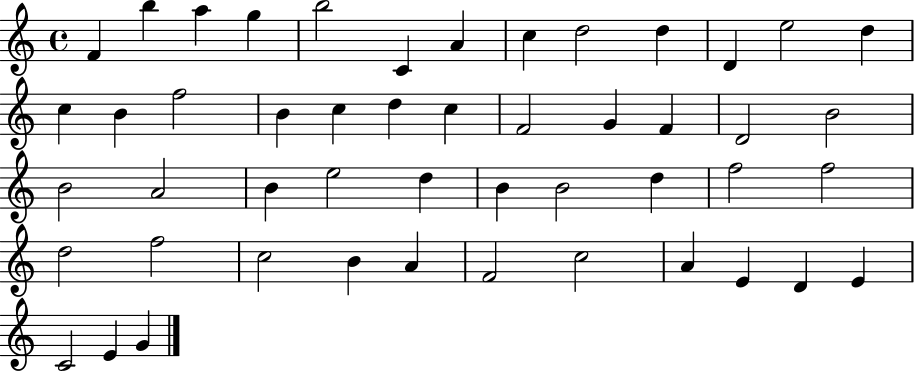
{
  \clef treble
  \time 4/4
  \defaultTimeSignature
  \key c \major
  f'4 b''4 a''4 g''4 | b''2 c'4 a'4 | c''4 d''2 d''4 | d'4 e''2 d''4 | \break c''4 b'4 f''2 | b'4 c''4 d''4 c''4 | f'2 g'4 f'4 | d'2 b'2 | \break b'2 a'2 | b'4 e''2 d''4 | b'4 b'2 d''4 | f''2 f''2 | \break d''2 f''2 | c''2 b'4 a'4 | f'2 c''2 | a'4 e'4 d'4 e'4 | \break c'2 e'4 g'4 | \bar "|."
}